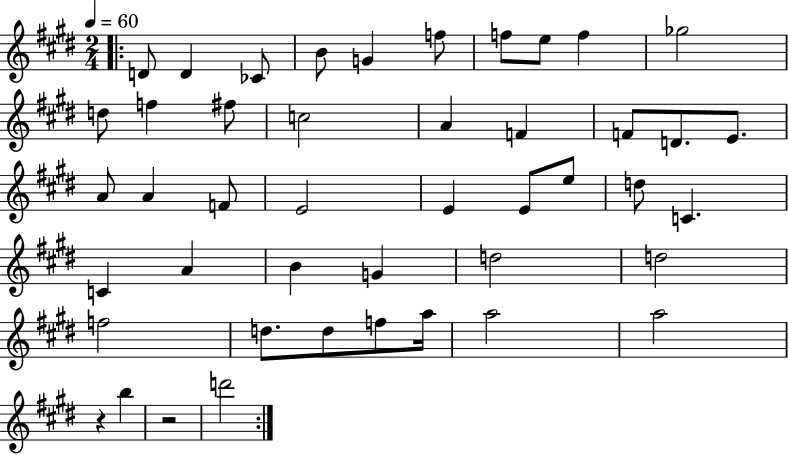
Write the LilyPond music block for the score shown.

{
  \clef treble
  \numericTimeSignature
  \time 2/4
  \key e \major
  \tempo 4 = 60
  \repeat volta 2 { \bar ".|:" d'8 d'4 ces'8 | b'8 g'4 f''8 | f''8 e''8 f''4 | ges''2 | \break d''8 f''4 fis''8 | c''2 | a'4 f'4 | f'8 d'8. e'8. | \break a'8 a'4 f'8 | e'2 | e'4 e'8 e''8 | d''8 c'4. | \break c'4 a'4 | b'4 g'4 | d''2 | d''2 | \break f''2 | d''8. d''8 f''8 a''16 | a''2 | a''2 | \break r4 b''4 | r2 | d'''2 | }
}